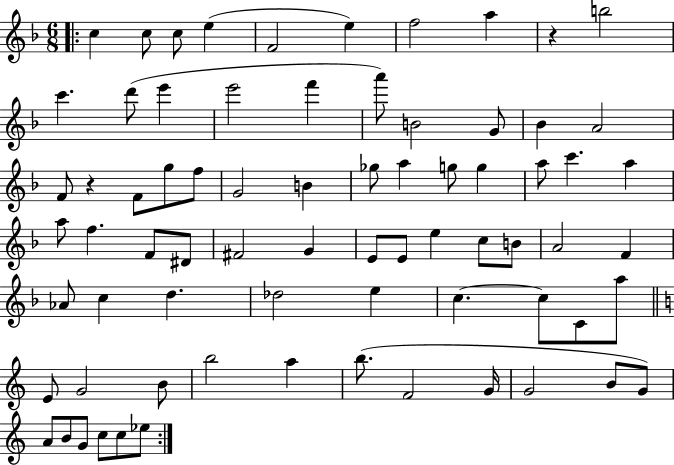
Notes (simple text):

C5/q C5/e C5/e E5/q F4/h E5/q F5/h A5/q R/q B5/h C6/q. D6/e E6/q E6/h F6/q A6/e B4/h G4/e Bb4/q A4/h F4/e R/q F4/e G5/e F5/e G4/h B4/q Gb5/e A5/q G5/e G5/q A5/e C6/q. A5/q A5/e F5/q. F4/e D#4/e F#4/h G4/q E4/e E4/e E5/q C5/e B4/e A4/h F4/q Ab4/e C5/q D5/q. Db5/h E5/q C5/q. C5/e C4/e A5/e E4/e G4/h B4/e B5/h A5/q B5/e. F4/h G4/s G4/h B4/e G4/e A4/e B4/e G4/e C5/e C5/e Eb5/e